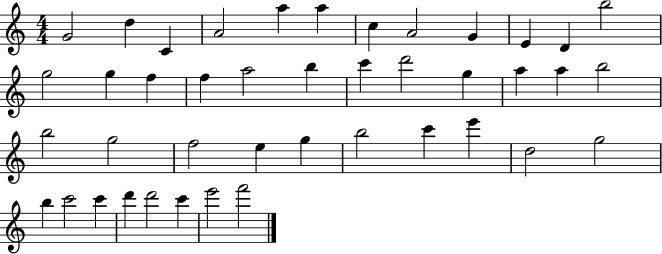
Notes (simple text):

G4/h D5/q C4/q A4/h A5/q A5/q C5/q A4/h G4/q E4/q D4/q B5/h G5/h G5/q F5/q F5/q A5/h B5/q C6/q D6/h G5/q A5/q A5/q B5/h B5/h G5/h F5/h E5/q G5/q B5/h C6/q E6/q D5/h G5/h B5/q C6/h C6/q D6/q D6/h C6/q E6/h F6/h